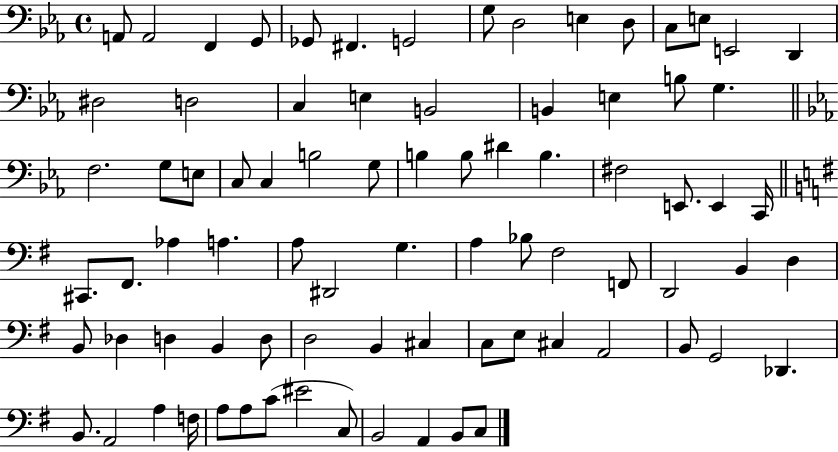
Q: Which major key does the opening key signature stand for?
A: Eb major